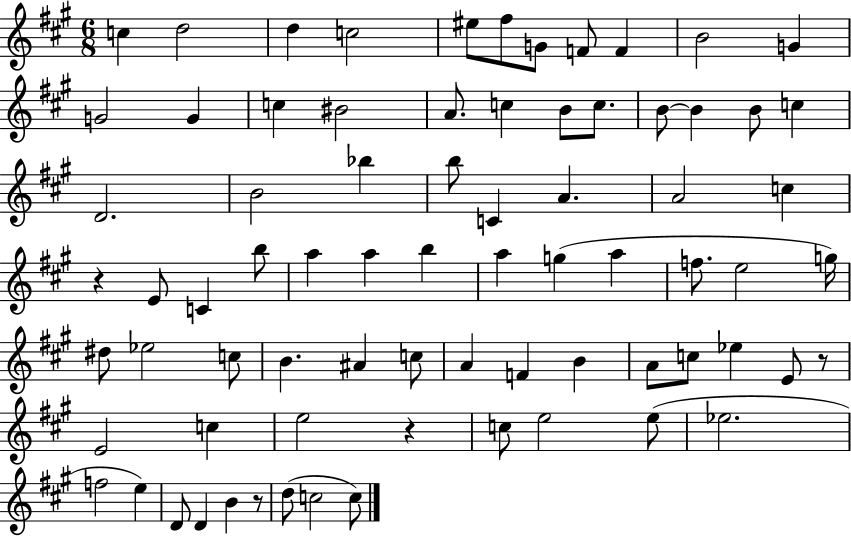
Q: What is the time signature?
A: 6/8